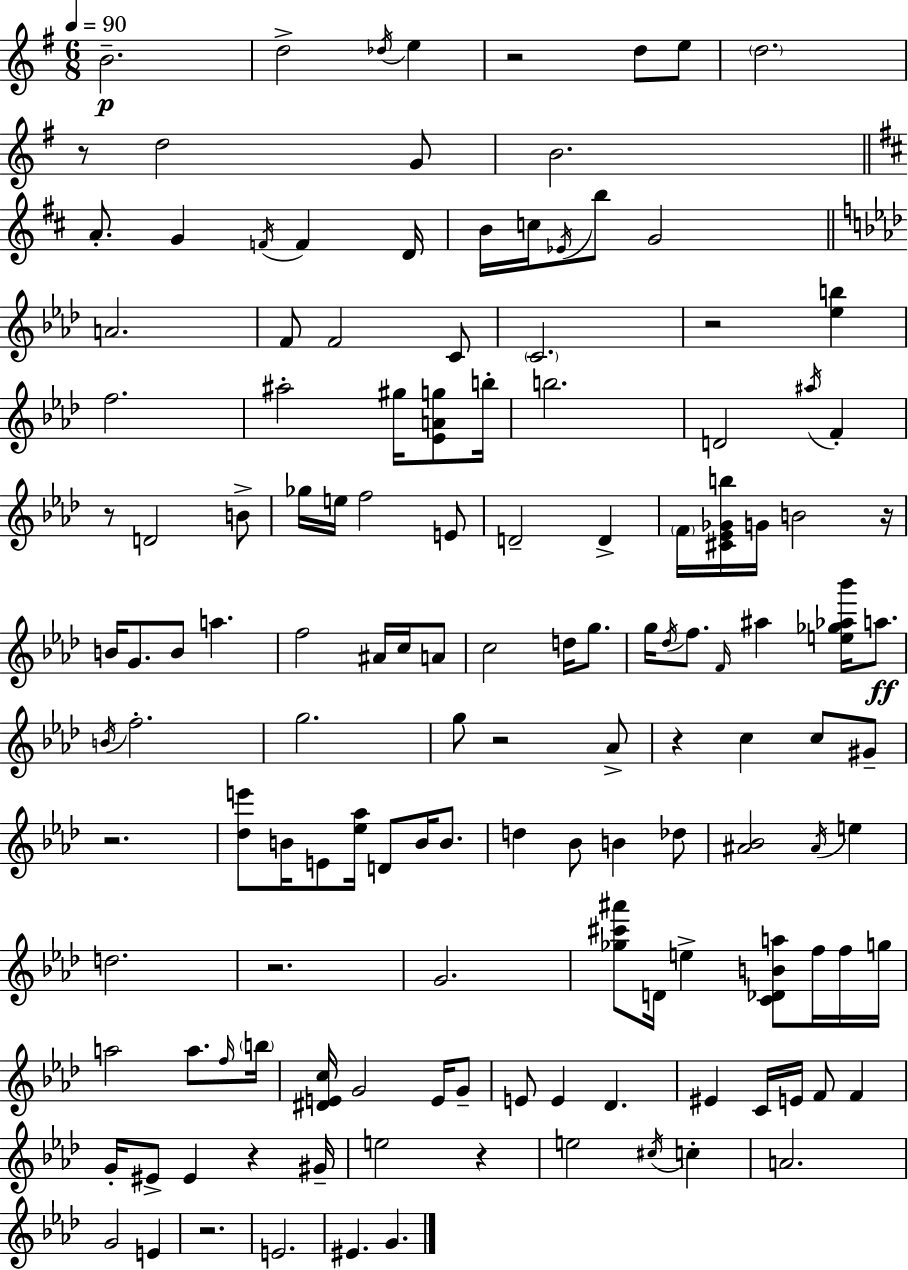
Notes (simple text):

B4/h. D5/h {Db5/s} E5/q R/h D5/e E5/e D5/h. R/e D5/h G4/e B4/h. A4/e. G4/q {F4/s} F4/q D4/s B4/s C5/s {Eb4/s} B5/e G4/h A4/h. F4/e F4/h C4/e C4/h. R/h [Eb5,B5]/q F5/h. A#5/h G#5/s [Eb4,A4,G5]/e B5/s B5/h. D4/h {A#5/s} F4/q R/e D4/h B4/e Gb5/s E5/s F5/h E4/e D4/h D4/q F4/s [C#4,Eb4,Gb4,B5]/s G4/s B4/h R/s B4/s G4/e. B4/e A5/q. F5/h A#4/s C5/s A4/e C5/h D5/s G5/e. G5/s {Db5/s} F5/e. {F4/s} A#5/q [E5,Gb5,Ab5,Bb6]/s A5/e. {B4/s} F5/h. G5/h. G5/e R/h Ab4/e R/q C5/q C5/e G#4/e R/h. [Db5,E6]/e B4/s E4/e [Eb5,Ab5]/s D4/e B4/s B4/e. D5/q Bb4/e B4/q Db5/e [A#4,Bb4]/h {A#4/s} E5/q D5/h. R/h. G4/h. [Gb5,C#6,A#6]/e D4/s E5/q [C4,Db4,B4,A5]/e F5/s F5/s G5/s A5/h A5/e. {F5/s} B5/s [D#4,E4,C5]/s G4/h E4/s G4/e E4/e E4/q Db4/q. E#4/q C4/s E4/s F4/e F4/q G4/s E#4/e E#4/q R/q G#4/s E5/h R/q E5/h {C#5/s} C5/q A4/h. G4/h E4/q R/h. E4/h. E#4/q. G4/q.